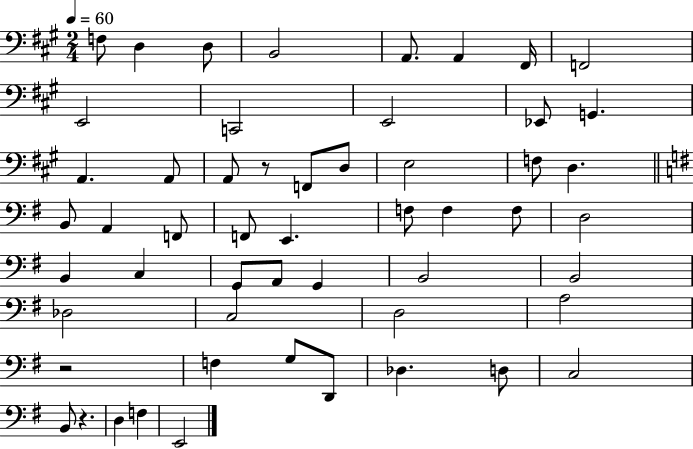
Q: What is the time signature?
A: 2/4